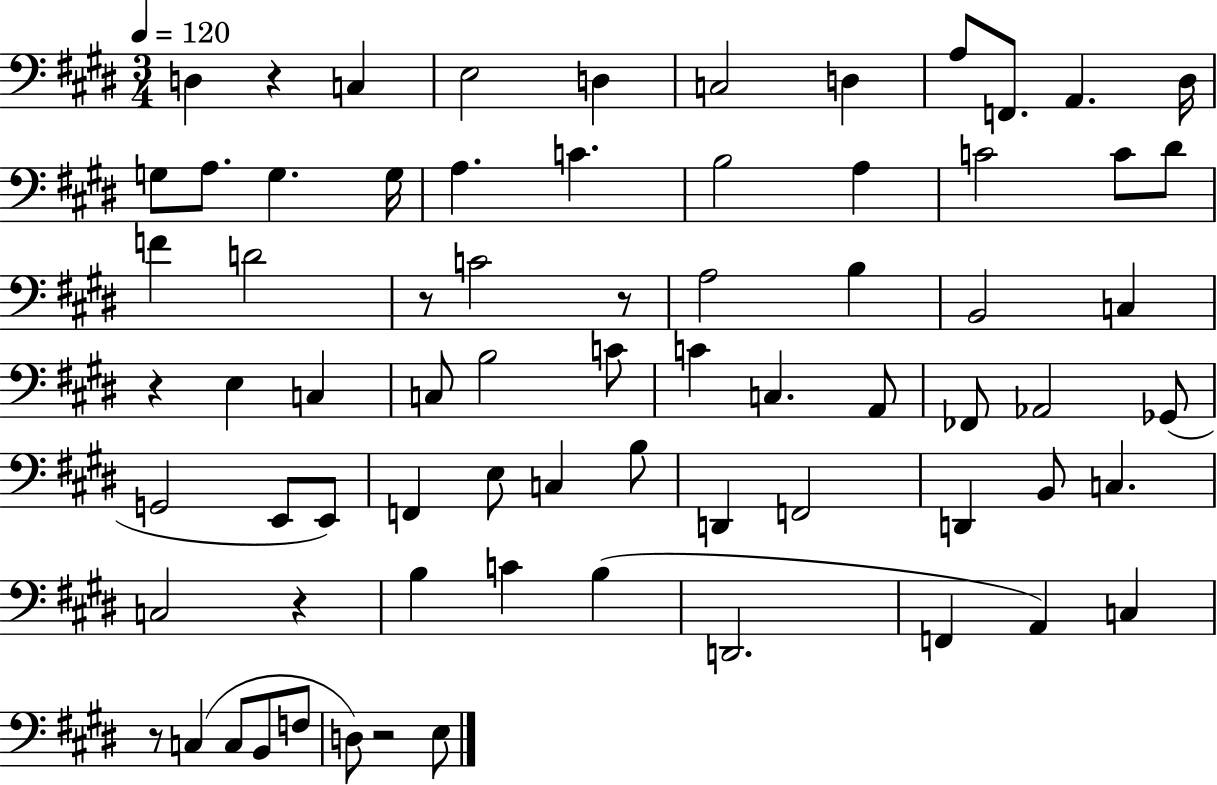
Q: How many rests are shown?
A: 7